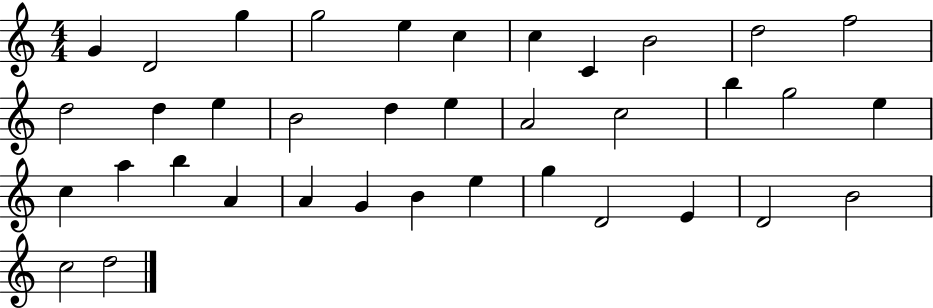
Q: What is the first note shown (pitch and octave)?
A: G4